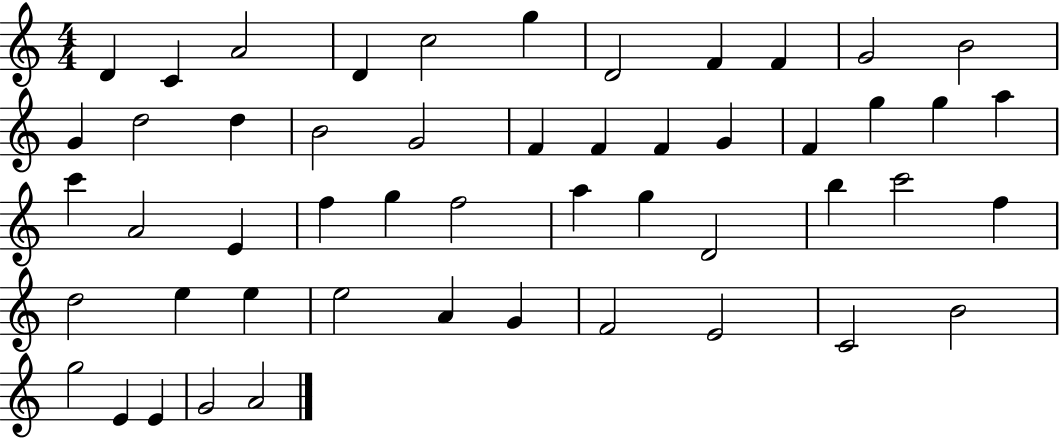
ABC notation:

X:1
T:
M:4/4
L:1/8
K:C
D2 C2 A4 | D2 c4 g2 | D4 F2 F2 | G4 B4 |
G2 d4 d2 | B4 G4 | F2 F2 F2 G2 | F2 g2 g2 a2 |
c'2 A4 E2 | f2 g2 f4 | a2 g2 D4 | b2 c'4 f2 |
d4 e2 e2 | e4 A2 G2 | F4 E4 | C4 B4 |
g4 E2 E2 | G4 A4 |]